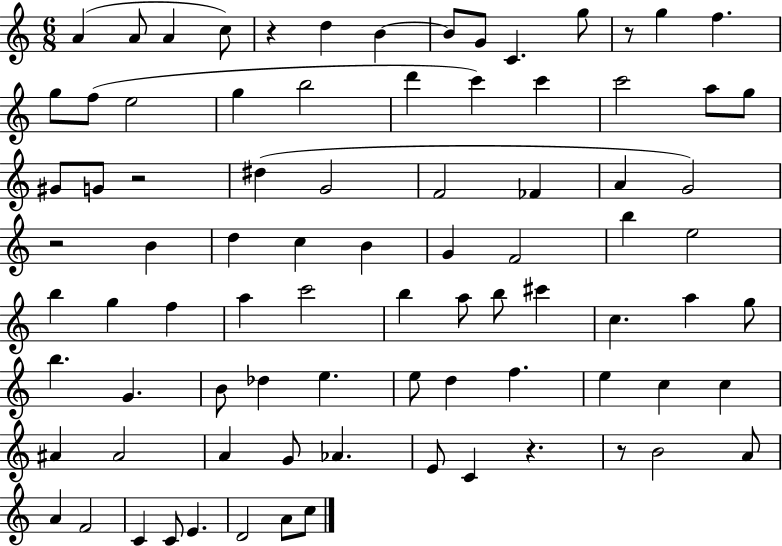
{
  \clef treble
  \numericTimeSignature
  \time 6/8
  \key c \major
  a'4( a'8 a'4 c''8) | r4 d''4 b'4~ | b'8 g'8 c'4. g''8 | r8 g''4 f''4. | \break g''8 f''8( e''2 | g''4 b''2 | d'''4 c'''4) c'''4 | c'''2 a''8 g''8 | \break gis'8 g'8 r2 | dis''4( g'2 | f'2 fes'4 | a'4 g'2) | \break r2 b'4 | d''4 c''4 b'4 | g'4 f'2 | b''4 e''2 | \break b''4 g''4 f''4 | a''4 c'''2 | b''4 a''8 b''8 cis'''4 | c''4. a''4 g''8 | \break b''4. g'4. | b'8 des''4 e''4. | e''8 d''4 f''4. | e''4 c''4 c''4 | \break ais'4 ais'2 | a'4 g'8 aes'4. | e'8 c'4 r4. | r8 b'2 a'8 | \break a'4 f'2 | c'4 c'8 e'4. | d'2 a'8 c''8 | \bar "|."
}